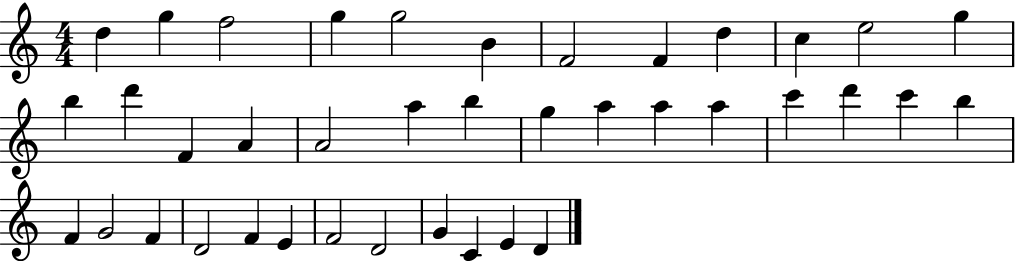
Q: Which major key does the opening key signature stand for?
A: C major